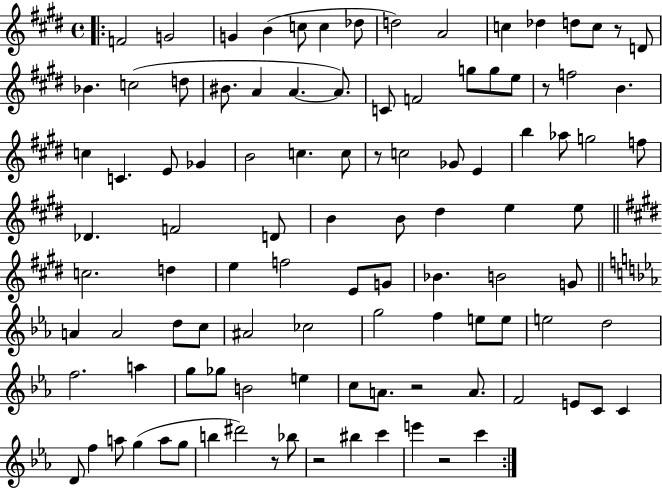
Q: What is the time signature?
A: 4/4